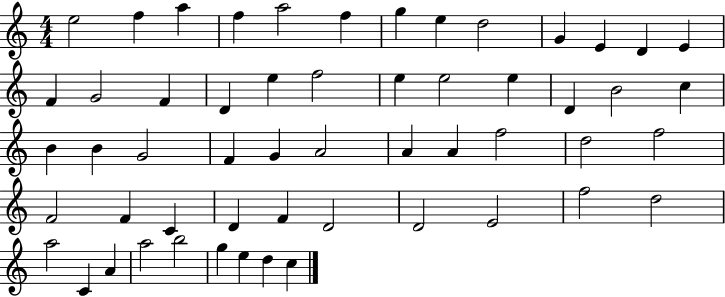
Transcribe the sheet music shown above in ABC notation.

X:1
T:
M:4/4
L:1/8
K:C
e4 f2 a2 | f2 a4 f2 | g2 e2 d4 | G2 E2 D2 E2 |
F2 G4 F2 | D2 e2 f4 | e2 e4 e2 | D2 B4 c2 |
B2 B2 G4 | F2 G2 A4 | A2 A2 f4 | d4 f4 |
F4 F2 C2 | D2 F2 D4 | D4 E4 | f4 d4 |
a4 C2 A2 | a4 b4 | g2 e2 d2 c2 |]